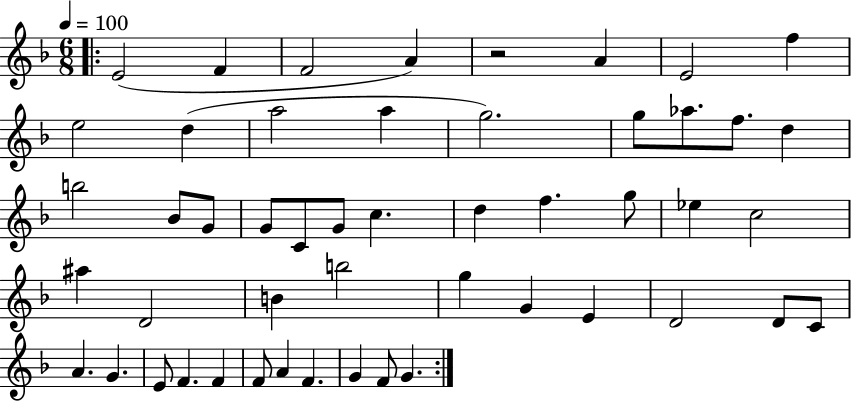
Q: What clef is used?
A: treble